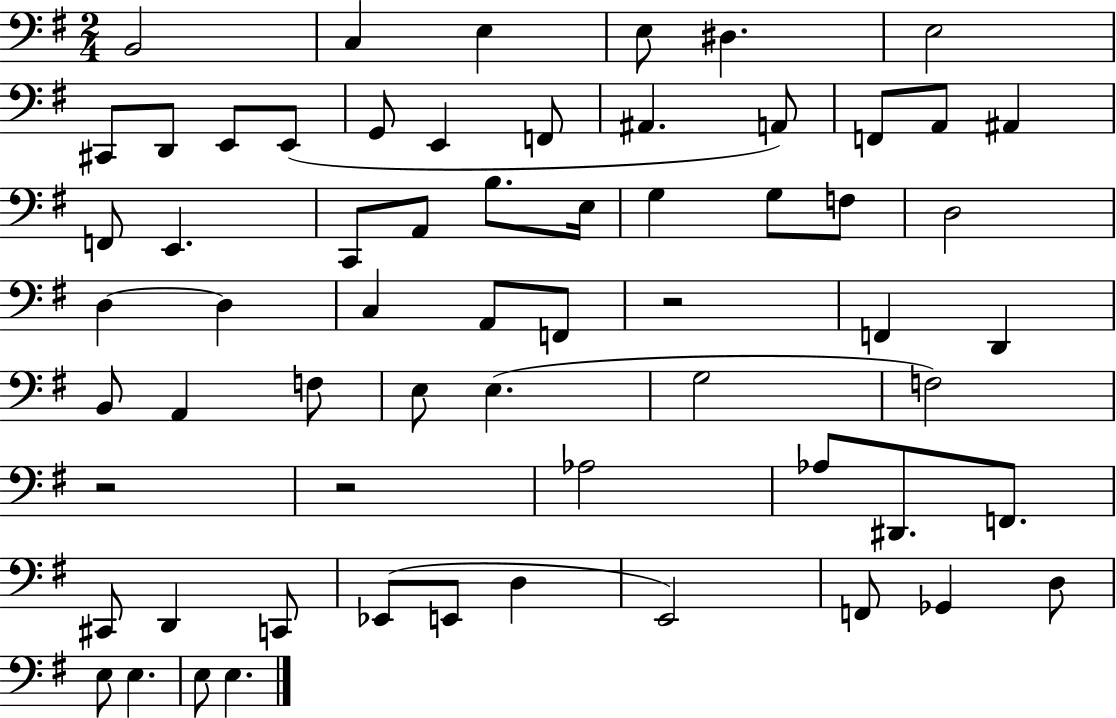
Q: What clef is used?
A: bass